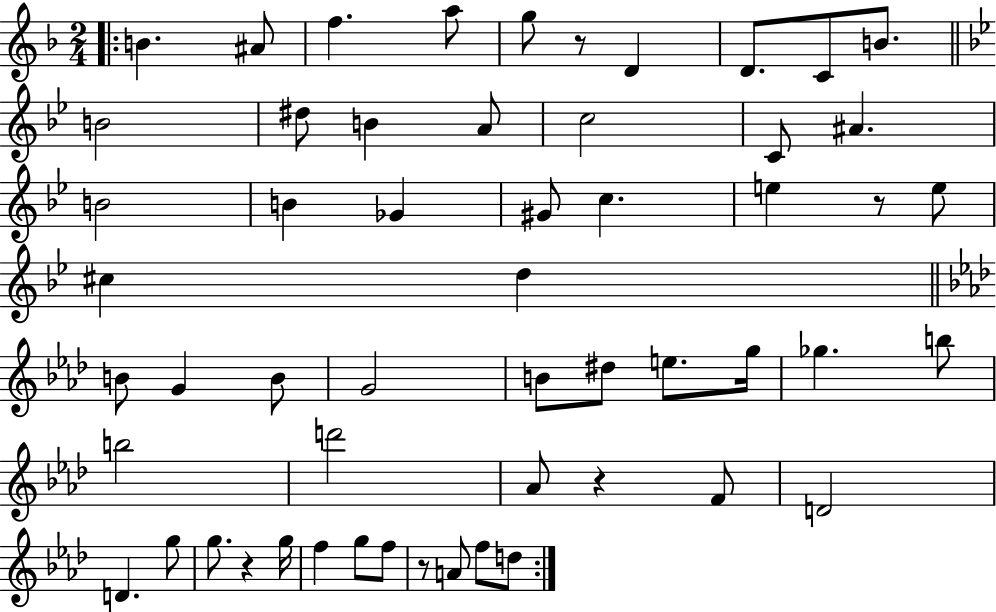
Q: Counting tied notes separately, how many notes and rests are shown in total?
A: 55